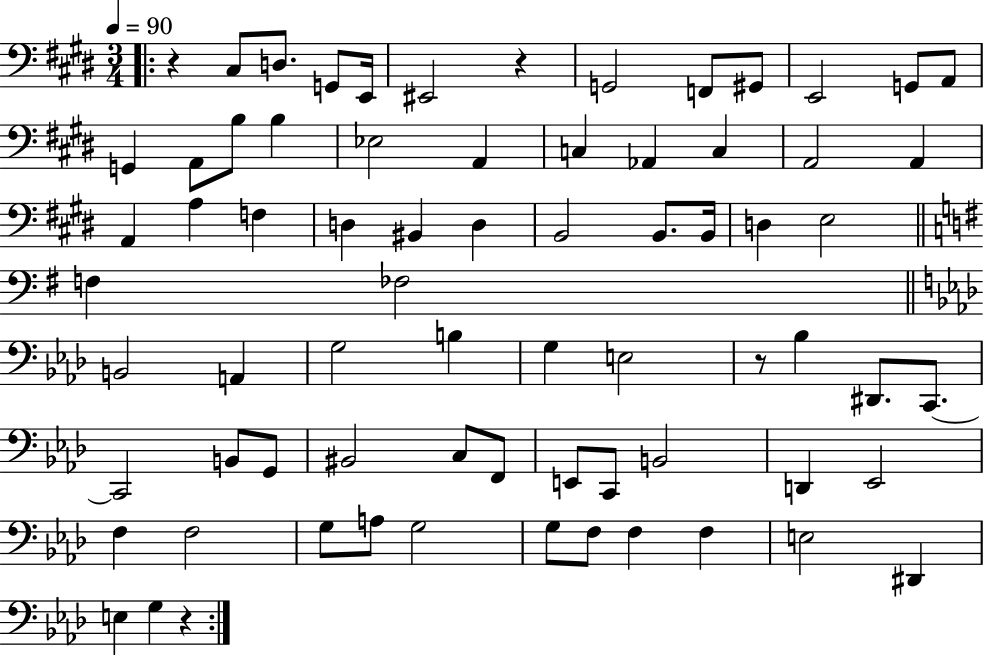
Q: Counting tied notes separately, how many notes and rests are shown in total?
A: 72